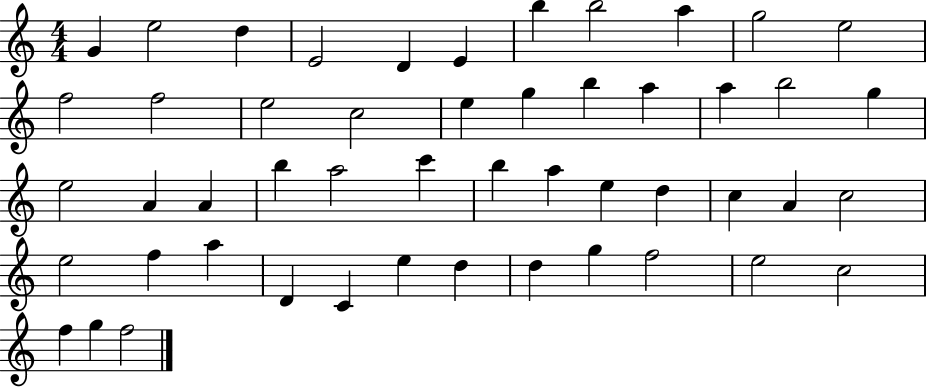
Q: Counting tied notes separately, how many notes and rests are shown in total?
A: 50